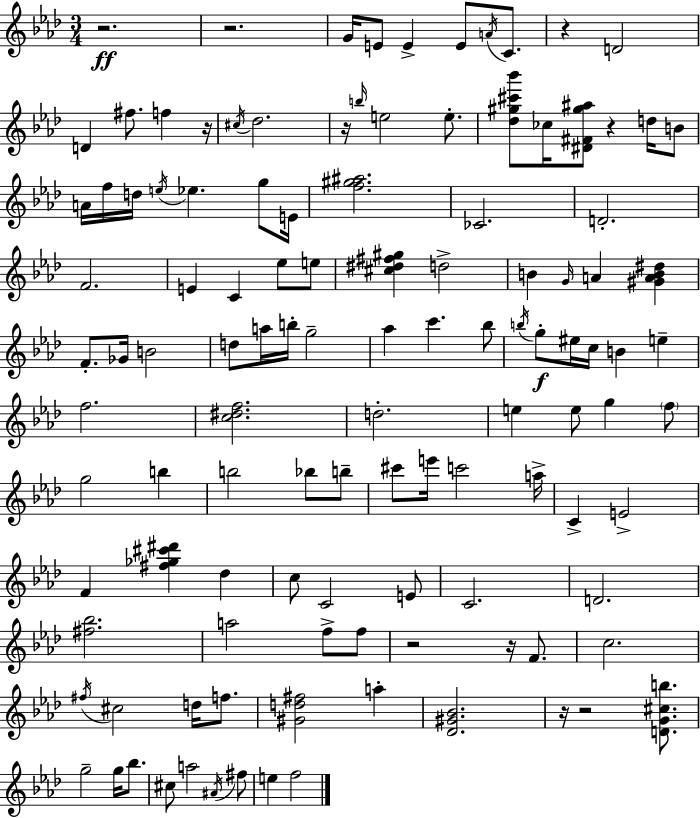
X:1
T:
M:3/4
L:1/8
K:Ab
!ff!z6 | z6 | G/2 =E !accent!=E2 =E {/=A/2} C3/2 | z2 =D4 |
=D2 ^f3/2 =f2 z/2 | {/^c/2} d6 | z/2 {=b/2} =e4 .=e3/2 | [d^g^c'b'] _c/2 [^D^F^g^a] z2 =d/2 =B |
=A/2 f/2 =d/2 {/=e/2} _e3 g =E/2 | [f^g^a]6 | _C6 | .=D6 |
F6 | =E2 C2 _e =e | [^c^d^f^g]2 !accent!=d4 | =B2 {G/2} =A2 [^G=A=B^d]2 |
.F3/2 _G/2 =B4 | =d =a/2 .=b/2 !tenuto!g4 | a2 c'3 b | {/=b/2} !f!.g ^e/2 c/2 =B2 !tenuto!=e2 |
f6 | [c^df]6 | .=d6 | =e2 =e g2 f |
g4 =b2 | =b4 _b !tenuto!=b | ^c' =e'/2 =c'4 !accent!=a/2 | !accent!C2 !accent!=E4 |
F2 [^f_g^c'^d']2 _d2 | c C4 =E | C6 | =D6 |
[^fb]6 | =a4 !accent!f f | z4 z/2 F3/2 | c6 |
{/^f/2} ^c4 =d/2 =f3/2 | [^G=d^f]4 .=a2 | [D^GB]6 | z/2 z4 [=DG^c=b]3/2 |
!tenuto!g4 g/2 b3/2 | ^c =a4 {/^A/2} ^f | =e2 f4 |]